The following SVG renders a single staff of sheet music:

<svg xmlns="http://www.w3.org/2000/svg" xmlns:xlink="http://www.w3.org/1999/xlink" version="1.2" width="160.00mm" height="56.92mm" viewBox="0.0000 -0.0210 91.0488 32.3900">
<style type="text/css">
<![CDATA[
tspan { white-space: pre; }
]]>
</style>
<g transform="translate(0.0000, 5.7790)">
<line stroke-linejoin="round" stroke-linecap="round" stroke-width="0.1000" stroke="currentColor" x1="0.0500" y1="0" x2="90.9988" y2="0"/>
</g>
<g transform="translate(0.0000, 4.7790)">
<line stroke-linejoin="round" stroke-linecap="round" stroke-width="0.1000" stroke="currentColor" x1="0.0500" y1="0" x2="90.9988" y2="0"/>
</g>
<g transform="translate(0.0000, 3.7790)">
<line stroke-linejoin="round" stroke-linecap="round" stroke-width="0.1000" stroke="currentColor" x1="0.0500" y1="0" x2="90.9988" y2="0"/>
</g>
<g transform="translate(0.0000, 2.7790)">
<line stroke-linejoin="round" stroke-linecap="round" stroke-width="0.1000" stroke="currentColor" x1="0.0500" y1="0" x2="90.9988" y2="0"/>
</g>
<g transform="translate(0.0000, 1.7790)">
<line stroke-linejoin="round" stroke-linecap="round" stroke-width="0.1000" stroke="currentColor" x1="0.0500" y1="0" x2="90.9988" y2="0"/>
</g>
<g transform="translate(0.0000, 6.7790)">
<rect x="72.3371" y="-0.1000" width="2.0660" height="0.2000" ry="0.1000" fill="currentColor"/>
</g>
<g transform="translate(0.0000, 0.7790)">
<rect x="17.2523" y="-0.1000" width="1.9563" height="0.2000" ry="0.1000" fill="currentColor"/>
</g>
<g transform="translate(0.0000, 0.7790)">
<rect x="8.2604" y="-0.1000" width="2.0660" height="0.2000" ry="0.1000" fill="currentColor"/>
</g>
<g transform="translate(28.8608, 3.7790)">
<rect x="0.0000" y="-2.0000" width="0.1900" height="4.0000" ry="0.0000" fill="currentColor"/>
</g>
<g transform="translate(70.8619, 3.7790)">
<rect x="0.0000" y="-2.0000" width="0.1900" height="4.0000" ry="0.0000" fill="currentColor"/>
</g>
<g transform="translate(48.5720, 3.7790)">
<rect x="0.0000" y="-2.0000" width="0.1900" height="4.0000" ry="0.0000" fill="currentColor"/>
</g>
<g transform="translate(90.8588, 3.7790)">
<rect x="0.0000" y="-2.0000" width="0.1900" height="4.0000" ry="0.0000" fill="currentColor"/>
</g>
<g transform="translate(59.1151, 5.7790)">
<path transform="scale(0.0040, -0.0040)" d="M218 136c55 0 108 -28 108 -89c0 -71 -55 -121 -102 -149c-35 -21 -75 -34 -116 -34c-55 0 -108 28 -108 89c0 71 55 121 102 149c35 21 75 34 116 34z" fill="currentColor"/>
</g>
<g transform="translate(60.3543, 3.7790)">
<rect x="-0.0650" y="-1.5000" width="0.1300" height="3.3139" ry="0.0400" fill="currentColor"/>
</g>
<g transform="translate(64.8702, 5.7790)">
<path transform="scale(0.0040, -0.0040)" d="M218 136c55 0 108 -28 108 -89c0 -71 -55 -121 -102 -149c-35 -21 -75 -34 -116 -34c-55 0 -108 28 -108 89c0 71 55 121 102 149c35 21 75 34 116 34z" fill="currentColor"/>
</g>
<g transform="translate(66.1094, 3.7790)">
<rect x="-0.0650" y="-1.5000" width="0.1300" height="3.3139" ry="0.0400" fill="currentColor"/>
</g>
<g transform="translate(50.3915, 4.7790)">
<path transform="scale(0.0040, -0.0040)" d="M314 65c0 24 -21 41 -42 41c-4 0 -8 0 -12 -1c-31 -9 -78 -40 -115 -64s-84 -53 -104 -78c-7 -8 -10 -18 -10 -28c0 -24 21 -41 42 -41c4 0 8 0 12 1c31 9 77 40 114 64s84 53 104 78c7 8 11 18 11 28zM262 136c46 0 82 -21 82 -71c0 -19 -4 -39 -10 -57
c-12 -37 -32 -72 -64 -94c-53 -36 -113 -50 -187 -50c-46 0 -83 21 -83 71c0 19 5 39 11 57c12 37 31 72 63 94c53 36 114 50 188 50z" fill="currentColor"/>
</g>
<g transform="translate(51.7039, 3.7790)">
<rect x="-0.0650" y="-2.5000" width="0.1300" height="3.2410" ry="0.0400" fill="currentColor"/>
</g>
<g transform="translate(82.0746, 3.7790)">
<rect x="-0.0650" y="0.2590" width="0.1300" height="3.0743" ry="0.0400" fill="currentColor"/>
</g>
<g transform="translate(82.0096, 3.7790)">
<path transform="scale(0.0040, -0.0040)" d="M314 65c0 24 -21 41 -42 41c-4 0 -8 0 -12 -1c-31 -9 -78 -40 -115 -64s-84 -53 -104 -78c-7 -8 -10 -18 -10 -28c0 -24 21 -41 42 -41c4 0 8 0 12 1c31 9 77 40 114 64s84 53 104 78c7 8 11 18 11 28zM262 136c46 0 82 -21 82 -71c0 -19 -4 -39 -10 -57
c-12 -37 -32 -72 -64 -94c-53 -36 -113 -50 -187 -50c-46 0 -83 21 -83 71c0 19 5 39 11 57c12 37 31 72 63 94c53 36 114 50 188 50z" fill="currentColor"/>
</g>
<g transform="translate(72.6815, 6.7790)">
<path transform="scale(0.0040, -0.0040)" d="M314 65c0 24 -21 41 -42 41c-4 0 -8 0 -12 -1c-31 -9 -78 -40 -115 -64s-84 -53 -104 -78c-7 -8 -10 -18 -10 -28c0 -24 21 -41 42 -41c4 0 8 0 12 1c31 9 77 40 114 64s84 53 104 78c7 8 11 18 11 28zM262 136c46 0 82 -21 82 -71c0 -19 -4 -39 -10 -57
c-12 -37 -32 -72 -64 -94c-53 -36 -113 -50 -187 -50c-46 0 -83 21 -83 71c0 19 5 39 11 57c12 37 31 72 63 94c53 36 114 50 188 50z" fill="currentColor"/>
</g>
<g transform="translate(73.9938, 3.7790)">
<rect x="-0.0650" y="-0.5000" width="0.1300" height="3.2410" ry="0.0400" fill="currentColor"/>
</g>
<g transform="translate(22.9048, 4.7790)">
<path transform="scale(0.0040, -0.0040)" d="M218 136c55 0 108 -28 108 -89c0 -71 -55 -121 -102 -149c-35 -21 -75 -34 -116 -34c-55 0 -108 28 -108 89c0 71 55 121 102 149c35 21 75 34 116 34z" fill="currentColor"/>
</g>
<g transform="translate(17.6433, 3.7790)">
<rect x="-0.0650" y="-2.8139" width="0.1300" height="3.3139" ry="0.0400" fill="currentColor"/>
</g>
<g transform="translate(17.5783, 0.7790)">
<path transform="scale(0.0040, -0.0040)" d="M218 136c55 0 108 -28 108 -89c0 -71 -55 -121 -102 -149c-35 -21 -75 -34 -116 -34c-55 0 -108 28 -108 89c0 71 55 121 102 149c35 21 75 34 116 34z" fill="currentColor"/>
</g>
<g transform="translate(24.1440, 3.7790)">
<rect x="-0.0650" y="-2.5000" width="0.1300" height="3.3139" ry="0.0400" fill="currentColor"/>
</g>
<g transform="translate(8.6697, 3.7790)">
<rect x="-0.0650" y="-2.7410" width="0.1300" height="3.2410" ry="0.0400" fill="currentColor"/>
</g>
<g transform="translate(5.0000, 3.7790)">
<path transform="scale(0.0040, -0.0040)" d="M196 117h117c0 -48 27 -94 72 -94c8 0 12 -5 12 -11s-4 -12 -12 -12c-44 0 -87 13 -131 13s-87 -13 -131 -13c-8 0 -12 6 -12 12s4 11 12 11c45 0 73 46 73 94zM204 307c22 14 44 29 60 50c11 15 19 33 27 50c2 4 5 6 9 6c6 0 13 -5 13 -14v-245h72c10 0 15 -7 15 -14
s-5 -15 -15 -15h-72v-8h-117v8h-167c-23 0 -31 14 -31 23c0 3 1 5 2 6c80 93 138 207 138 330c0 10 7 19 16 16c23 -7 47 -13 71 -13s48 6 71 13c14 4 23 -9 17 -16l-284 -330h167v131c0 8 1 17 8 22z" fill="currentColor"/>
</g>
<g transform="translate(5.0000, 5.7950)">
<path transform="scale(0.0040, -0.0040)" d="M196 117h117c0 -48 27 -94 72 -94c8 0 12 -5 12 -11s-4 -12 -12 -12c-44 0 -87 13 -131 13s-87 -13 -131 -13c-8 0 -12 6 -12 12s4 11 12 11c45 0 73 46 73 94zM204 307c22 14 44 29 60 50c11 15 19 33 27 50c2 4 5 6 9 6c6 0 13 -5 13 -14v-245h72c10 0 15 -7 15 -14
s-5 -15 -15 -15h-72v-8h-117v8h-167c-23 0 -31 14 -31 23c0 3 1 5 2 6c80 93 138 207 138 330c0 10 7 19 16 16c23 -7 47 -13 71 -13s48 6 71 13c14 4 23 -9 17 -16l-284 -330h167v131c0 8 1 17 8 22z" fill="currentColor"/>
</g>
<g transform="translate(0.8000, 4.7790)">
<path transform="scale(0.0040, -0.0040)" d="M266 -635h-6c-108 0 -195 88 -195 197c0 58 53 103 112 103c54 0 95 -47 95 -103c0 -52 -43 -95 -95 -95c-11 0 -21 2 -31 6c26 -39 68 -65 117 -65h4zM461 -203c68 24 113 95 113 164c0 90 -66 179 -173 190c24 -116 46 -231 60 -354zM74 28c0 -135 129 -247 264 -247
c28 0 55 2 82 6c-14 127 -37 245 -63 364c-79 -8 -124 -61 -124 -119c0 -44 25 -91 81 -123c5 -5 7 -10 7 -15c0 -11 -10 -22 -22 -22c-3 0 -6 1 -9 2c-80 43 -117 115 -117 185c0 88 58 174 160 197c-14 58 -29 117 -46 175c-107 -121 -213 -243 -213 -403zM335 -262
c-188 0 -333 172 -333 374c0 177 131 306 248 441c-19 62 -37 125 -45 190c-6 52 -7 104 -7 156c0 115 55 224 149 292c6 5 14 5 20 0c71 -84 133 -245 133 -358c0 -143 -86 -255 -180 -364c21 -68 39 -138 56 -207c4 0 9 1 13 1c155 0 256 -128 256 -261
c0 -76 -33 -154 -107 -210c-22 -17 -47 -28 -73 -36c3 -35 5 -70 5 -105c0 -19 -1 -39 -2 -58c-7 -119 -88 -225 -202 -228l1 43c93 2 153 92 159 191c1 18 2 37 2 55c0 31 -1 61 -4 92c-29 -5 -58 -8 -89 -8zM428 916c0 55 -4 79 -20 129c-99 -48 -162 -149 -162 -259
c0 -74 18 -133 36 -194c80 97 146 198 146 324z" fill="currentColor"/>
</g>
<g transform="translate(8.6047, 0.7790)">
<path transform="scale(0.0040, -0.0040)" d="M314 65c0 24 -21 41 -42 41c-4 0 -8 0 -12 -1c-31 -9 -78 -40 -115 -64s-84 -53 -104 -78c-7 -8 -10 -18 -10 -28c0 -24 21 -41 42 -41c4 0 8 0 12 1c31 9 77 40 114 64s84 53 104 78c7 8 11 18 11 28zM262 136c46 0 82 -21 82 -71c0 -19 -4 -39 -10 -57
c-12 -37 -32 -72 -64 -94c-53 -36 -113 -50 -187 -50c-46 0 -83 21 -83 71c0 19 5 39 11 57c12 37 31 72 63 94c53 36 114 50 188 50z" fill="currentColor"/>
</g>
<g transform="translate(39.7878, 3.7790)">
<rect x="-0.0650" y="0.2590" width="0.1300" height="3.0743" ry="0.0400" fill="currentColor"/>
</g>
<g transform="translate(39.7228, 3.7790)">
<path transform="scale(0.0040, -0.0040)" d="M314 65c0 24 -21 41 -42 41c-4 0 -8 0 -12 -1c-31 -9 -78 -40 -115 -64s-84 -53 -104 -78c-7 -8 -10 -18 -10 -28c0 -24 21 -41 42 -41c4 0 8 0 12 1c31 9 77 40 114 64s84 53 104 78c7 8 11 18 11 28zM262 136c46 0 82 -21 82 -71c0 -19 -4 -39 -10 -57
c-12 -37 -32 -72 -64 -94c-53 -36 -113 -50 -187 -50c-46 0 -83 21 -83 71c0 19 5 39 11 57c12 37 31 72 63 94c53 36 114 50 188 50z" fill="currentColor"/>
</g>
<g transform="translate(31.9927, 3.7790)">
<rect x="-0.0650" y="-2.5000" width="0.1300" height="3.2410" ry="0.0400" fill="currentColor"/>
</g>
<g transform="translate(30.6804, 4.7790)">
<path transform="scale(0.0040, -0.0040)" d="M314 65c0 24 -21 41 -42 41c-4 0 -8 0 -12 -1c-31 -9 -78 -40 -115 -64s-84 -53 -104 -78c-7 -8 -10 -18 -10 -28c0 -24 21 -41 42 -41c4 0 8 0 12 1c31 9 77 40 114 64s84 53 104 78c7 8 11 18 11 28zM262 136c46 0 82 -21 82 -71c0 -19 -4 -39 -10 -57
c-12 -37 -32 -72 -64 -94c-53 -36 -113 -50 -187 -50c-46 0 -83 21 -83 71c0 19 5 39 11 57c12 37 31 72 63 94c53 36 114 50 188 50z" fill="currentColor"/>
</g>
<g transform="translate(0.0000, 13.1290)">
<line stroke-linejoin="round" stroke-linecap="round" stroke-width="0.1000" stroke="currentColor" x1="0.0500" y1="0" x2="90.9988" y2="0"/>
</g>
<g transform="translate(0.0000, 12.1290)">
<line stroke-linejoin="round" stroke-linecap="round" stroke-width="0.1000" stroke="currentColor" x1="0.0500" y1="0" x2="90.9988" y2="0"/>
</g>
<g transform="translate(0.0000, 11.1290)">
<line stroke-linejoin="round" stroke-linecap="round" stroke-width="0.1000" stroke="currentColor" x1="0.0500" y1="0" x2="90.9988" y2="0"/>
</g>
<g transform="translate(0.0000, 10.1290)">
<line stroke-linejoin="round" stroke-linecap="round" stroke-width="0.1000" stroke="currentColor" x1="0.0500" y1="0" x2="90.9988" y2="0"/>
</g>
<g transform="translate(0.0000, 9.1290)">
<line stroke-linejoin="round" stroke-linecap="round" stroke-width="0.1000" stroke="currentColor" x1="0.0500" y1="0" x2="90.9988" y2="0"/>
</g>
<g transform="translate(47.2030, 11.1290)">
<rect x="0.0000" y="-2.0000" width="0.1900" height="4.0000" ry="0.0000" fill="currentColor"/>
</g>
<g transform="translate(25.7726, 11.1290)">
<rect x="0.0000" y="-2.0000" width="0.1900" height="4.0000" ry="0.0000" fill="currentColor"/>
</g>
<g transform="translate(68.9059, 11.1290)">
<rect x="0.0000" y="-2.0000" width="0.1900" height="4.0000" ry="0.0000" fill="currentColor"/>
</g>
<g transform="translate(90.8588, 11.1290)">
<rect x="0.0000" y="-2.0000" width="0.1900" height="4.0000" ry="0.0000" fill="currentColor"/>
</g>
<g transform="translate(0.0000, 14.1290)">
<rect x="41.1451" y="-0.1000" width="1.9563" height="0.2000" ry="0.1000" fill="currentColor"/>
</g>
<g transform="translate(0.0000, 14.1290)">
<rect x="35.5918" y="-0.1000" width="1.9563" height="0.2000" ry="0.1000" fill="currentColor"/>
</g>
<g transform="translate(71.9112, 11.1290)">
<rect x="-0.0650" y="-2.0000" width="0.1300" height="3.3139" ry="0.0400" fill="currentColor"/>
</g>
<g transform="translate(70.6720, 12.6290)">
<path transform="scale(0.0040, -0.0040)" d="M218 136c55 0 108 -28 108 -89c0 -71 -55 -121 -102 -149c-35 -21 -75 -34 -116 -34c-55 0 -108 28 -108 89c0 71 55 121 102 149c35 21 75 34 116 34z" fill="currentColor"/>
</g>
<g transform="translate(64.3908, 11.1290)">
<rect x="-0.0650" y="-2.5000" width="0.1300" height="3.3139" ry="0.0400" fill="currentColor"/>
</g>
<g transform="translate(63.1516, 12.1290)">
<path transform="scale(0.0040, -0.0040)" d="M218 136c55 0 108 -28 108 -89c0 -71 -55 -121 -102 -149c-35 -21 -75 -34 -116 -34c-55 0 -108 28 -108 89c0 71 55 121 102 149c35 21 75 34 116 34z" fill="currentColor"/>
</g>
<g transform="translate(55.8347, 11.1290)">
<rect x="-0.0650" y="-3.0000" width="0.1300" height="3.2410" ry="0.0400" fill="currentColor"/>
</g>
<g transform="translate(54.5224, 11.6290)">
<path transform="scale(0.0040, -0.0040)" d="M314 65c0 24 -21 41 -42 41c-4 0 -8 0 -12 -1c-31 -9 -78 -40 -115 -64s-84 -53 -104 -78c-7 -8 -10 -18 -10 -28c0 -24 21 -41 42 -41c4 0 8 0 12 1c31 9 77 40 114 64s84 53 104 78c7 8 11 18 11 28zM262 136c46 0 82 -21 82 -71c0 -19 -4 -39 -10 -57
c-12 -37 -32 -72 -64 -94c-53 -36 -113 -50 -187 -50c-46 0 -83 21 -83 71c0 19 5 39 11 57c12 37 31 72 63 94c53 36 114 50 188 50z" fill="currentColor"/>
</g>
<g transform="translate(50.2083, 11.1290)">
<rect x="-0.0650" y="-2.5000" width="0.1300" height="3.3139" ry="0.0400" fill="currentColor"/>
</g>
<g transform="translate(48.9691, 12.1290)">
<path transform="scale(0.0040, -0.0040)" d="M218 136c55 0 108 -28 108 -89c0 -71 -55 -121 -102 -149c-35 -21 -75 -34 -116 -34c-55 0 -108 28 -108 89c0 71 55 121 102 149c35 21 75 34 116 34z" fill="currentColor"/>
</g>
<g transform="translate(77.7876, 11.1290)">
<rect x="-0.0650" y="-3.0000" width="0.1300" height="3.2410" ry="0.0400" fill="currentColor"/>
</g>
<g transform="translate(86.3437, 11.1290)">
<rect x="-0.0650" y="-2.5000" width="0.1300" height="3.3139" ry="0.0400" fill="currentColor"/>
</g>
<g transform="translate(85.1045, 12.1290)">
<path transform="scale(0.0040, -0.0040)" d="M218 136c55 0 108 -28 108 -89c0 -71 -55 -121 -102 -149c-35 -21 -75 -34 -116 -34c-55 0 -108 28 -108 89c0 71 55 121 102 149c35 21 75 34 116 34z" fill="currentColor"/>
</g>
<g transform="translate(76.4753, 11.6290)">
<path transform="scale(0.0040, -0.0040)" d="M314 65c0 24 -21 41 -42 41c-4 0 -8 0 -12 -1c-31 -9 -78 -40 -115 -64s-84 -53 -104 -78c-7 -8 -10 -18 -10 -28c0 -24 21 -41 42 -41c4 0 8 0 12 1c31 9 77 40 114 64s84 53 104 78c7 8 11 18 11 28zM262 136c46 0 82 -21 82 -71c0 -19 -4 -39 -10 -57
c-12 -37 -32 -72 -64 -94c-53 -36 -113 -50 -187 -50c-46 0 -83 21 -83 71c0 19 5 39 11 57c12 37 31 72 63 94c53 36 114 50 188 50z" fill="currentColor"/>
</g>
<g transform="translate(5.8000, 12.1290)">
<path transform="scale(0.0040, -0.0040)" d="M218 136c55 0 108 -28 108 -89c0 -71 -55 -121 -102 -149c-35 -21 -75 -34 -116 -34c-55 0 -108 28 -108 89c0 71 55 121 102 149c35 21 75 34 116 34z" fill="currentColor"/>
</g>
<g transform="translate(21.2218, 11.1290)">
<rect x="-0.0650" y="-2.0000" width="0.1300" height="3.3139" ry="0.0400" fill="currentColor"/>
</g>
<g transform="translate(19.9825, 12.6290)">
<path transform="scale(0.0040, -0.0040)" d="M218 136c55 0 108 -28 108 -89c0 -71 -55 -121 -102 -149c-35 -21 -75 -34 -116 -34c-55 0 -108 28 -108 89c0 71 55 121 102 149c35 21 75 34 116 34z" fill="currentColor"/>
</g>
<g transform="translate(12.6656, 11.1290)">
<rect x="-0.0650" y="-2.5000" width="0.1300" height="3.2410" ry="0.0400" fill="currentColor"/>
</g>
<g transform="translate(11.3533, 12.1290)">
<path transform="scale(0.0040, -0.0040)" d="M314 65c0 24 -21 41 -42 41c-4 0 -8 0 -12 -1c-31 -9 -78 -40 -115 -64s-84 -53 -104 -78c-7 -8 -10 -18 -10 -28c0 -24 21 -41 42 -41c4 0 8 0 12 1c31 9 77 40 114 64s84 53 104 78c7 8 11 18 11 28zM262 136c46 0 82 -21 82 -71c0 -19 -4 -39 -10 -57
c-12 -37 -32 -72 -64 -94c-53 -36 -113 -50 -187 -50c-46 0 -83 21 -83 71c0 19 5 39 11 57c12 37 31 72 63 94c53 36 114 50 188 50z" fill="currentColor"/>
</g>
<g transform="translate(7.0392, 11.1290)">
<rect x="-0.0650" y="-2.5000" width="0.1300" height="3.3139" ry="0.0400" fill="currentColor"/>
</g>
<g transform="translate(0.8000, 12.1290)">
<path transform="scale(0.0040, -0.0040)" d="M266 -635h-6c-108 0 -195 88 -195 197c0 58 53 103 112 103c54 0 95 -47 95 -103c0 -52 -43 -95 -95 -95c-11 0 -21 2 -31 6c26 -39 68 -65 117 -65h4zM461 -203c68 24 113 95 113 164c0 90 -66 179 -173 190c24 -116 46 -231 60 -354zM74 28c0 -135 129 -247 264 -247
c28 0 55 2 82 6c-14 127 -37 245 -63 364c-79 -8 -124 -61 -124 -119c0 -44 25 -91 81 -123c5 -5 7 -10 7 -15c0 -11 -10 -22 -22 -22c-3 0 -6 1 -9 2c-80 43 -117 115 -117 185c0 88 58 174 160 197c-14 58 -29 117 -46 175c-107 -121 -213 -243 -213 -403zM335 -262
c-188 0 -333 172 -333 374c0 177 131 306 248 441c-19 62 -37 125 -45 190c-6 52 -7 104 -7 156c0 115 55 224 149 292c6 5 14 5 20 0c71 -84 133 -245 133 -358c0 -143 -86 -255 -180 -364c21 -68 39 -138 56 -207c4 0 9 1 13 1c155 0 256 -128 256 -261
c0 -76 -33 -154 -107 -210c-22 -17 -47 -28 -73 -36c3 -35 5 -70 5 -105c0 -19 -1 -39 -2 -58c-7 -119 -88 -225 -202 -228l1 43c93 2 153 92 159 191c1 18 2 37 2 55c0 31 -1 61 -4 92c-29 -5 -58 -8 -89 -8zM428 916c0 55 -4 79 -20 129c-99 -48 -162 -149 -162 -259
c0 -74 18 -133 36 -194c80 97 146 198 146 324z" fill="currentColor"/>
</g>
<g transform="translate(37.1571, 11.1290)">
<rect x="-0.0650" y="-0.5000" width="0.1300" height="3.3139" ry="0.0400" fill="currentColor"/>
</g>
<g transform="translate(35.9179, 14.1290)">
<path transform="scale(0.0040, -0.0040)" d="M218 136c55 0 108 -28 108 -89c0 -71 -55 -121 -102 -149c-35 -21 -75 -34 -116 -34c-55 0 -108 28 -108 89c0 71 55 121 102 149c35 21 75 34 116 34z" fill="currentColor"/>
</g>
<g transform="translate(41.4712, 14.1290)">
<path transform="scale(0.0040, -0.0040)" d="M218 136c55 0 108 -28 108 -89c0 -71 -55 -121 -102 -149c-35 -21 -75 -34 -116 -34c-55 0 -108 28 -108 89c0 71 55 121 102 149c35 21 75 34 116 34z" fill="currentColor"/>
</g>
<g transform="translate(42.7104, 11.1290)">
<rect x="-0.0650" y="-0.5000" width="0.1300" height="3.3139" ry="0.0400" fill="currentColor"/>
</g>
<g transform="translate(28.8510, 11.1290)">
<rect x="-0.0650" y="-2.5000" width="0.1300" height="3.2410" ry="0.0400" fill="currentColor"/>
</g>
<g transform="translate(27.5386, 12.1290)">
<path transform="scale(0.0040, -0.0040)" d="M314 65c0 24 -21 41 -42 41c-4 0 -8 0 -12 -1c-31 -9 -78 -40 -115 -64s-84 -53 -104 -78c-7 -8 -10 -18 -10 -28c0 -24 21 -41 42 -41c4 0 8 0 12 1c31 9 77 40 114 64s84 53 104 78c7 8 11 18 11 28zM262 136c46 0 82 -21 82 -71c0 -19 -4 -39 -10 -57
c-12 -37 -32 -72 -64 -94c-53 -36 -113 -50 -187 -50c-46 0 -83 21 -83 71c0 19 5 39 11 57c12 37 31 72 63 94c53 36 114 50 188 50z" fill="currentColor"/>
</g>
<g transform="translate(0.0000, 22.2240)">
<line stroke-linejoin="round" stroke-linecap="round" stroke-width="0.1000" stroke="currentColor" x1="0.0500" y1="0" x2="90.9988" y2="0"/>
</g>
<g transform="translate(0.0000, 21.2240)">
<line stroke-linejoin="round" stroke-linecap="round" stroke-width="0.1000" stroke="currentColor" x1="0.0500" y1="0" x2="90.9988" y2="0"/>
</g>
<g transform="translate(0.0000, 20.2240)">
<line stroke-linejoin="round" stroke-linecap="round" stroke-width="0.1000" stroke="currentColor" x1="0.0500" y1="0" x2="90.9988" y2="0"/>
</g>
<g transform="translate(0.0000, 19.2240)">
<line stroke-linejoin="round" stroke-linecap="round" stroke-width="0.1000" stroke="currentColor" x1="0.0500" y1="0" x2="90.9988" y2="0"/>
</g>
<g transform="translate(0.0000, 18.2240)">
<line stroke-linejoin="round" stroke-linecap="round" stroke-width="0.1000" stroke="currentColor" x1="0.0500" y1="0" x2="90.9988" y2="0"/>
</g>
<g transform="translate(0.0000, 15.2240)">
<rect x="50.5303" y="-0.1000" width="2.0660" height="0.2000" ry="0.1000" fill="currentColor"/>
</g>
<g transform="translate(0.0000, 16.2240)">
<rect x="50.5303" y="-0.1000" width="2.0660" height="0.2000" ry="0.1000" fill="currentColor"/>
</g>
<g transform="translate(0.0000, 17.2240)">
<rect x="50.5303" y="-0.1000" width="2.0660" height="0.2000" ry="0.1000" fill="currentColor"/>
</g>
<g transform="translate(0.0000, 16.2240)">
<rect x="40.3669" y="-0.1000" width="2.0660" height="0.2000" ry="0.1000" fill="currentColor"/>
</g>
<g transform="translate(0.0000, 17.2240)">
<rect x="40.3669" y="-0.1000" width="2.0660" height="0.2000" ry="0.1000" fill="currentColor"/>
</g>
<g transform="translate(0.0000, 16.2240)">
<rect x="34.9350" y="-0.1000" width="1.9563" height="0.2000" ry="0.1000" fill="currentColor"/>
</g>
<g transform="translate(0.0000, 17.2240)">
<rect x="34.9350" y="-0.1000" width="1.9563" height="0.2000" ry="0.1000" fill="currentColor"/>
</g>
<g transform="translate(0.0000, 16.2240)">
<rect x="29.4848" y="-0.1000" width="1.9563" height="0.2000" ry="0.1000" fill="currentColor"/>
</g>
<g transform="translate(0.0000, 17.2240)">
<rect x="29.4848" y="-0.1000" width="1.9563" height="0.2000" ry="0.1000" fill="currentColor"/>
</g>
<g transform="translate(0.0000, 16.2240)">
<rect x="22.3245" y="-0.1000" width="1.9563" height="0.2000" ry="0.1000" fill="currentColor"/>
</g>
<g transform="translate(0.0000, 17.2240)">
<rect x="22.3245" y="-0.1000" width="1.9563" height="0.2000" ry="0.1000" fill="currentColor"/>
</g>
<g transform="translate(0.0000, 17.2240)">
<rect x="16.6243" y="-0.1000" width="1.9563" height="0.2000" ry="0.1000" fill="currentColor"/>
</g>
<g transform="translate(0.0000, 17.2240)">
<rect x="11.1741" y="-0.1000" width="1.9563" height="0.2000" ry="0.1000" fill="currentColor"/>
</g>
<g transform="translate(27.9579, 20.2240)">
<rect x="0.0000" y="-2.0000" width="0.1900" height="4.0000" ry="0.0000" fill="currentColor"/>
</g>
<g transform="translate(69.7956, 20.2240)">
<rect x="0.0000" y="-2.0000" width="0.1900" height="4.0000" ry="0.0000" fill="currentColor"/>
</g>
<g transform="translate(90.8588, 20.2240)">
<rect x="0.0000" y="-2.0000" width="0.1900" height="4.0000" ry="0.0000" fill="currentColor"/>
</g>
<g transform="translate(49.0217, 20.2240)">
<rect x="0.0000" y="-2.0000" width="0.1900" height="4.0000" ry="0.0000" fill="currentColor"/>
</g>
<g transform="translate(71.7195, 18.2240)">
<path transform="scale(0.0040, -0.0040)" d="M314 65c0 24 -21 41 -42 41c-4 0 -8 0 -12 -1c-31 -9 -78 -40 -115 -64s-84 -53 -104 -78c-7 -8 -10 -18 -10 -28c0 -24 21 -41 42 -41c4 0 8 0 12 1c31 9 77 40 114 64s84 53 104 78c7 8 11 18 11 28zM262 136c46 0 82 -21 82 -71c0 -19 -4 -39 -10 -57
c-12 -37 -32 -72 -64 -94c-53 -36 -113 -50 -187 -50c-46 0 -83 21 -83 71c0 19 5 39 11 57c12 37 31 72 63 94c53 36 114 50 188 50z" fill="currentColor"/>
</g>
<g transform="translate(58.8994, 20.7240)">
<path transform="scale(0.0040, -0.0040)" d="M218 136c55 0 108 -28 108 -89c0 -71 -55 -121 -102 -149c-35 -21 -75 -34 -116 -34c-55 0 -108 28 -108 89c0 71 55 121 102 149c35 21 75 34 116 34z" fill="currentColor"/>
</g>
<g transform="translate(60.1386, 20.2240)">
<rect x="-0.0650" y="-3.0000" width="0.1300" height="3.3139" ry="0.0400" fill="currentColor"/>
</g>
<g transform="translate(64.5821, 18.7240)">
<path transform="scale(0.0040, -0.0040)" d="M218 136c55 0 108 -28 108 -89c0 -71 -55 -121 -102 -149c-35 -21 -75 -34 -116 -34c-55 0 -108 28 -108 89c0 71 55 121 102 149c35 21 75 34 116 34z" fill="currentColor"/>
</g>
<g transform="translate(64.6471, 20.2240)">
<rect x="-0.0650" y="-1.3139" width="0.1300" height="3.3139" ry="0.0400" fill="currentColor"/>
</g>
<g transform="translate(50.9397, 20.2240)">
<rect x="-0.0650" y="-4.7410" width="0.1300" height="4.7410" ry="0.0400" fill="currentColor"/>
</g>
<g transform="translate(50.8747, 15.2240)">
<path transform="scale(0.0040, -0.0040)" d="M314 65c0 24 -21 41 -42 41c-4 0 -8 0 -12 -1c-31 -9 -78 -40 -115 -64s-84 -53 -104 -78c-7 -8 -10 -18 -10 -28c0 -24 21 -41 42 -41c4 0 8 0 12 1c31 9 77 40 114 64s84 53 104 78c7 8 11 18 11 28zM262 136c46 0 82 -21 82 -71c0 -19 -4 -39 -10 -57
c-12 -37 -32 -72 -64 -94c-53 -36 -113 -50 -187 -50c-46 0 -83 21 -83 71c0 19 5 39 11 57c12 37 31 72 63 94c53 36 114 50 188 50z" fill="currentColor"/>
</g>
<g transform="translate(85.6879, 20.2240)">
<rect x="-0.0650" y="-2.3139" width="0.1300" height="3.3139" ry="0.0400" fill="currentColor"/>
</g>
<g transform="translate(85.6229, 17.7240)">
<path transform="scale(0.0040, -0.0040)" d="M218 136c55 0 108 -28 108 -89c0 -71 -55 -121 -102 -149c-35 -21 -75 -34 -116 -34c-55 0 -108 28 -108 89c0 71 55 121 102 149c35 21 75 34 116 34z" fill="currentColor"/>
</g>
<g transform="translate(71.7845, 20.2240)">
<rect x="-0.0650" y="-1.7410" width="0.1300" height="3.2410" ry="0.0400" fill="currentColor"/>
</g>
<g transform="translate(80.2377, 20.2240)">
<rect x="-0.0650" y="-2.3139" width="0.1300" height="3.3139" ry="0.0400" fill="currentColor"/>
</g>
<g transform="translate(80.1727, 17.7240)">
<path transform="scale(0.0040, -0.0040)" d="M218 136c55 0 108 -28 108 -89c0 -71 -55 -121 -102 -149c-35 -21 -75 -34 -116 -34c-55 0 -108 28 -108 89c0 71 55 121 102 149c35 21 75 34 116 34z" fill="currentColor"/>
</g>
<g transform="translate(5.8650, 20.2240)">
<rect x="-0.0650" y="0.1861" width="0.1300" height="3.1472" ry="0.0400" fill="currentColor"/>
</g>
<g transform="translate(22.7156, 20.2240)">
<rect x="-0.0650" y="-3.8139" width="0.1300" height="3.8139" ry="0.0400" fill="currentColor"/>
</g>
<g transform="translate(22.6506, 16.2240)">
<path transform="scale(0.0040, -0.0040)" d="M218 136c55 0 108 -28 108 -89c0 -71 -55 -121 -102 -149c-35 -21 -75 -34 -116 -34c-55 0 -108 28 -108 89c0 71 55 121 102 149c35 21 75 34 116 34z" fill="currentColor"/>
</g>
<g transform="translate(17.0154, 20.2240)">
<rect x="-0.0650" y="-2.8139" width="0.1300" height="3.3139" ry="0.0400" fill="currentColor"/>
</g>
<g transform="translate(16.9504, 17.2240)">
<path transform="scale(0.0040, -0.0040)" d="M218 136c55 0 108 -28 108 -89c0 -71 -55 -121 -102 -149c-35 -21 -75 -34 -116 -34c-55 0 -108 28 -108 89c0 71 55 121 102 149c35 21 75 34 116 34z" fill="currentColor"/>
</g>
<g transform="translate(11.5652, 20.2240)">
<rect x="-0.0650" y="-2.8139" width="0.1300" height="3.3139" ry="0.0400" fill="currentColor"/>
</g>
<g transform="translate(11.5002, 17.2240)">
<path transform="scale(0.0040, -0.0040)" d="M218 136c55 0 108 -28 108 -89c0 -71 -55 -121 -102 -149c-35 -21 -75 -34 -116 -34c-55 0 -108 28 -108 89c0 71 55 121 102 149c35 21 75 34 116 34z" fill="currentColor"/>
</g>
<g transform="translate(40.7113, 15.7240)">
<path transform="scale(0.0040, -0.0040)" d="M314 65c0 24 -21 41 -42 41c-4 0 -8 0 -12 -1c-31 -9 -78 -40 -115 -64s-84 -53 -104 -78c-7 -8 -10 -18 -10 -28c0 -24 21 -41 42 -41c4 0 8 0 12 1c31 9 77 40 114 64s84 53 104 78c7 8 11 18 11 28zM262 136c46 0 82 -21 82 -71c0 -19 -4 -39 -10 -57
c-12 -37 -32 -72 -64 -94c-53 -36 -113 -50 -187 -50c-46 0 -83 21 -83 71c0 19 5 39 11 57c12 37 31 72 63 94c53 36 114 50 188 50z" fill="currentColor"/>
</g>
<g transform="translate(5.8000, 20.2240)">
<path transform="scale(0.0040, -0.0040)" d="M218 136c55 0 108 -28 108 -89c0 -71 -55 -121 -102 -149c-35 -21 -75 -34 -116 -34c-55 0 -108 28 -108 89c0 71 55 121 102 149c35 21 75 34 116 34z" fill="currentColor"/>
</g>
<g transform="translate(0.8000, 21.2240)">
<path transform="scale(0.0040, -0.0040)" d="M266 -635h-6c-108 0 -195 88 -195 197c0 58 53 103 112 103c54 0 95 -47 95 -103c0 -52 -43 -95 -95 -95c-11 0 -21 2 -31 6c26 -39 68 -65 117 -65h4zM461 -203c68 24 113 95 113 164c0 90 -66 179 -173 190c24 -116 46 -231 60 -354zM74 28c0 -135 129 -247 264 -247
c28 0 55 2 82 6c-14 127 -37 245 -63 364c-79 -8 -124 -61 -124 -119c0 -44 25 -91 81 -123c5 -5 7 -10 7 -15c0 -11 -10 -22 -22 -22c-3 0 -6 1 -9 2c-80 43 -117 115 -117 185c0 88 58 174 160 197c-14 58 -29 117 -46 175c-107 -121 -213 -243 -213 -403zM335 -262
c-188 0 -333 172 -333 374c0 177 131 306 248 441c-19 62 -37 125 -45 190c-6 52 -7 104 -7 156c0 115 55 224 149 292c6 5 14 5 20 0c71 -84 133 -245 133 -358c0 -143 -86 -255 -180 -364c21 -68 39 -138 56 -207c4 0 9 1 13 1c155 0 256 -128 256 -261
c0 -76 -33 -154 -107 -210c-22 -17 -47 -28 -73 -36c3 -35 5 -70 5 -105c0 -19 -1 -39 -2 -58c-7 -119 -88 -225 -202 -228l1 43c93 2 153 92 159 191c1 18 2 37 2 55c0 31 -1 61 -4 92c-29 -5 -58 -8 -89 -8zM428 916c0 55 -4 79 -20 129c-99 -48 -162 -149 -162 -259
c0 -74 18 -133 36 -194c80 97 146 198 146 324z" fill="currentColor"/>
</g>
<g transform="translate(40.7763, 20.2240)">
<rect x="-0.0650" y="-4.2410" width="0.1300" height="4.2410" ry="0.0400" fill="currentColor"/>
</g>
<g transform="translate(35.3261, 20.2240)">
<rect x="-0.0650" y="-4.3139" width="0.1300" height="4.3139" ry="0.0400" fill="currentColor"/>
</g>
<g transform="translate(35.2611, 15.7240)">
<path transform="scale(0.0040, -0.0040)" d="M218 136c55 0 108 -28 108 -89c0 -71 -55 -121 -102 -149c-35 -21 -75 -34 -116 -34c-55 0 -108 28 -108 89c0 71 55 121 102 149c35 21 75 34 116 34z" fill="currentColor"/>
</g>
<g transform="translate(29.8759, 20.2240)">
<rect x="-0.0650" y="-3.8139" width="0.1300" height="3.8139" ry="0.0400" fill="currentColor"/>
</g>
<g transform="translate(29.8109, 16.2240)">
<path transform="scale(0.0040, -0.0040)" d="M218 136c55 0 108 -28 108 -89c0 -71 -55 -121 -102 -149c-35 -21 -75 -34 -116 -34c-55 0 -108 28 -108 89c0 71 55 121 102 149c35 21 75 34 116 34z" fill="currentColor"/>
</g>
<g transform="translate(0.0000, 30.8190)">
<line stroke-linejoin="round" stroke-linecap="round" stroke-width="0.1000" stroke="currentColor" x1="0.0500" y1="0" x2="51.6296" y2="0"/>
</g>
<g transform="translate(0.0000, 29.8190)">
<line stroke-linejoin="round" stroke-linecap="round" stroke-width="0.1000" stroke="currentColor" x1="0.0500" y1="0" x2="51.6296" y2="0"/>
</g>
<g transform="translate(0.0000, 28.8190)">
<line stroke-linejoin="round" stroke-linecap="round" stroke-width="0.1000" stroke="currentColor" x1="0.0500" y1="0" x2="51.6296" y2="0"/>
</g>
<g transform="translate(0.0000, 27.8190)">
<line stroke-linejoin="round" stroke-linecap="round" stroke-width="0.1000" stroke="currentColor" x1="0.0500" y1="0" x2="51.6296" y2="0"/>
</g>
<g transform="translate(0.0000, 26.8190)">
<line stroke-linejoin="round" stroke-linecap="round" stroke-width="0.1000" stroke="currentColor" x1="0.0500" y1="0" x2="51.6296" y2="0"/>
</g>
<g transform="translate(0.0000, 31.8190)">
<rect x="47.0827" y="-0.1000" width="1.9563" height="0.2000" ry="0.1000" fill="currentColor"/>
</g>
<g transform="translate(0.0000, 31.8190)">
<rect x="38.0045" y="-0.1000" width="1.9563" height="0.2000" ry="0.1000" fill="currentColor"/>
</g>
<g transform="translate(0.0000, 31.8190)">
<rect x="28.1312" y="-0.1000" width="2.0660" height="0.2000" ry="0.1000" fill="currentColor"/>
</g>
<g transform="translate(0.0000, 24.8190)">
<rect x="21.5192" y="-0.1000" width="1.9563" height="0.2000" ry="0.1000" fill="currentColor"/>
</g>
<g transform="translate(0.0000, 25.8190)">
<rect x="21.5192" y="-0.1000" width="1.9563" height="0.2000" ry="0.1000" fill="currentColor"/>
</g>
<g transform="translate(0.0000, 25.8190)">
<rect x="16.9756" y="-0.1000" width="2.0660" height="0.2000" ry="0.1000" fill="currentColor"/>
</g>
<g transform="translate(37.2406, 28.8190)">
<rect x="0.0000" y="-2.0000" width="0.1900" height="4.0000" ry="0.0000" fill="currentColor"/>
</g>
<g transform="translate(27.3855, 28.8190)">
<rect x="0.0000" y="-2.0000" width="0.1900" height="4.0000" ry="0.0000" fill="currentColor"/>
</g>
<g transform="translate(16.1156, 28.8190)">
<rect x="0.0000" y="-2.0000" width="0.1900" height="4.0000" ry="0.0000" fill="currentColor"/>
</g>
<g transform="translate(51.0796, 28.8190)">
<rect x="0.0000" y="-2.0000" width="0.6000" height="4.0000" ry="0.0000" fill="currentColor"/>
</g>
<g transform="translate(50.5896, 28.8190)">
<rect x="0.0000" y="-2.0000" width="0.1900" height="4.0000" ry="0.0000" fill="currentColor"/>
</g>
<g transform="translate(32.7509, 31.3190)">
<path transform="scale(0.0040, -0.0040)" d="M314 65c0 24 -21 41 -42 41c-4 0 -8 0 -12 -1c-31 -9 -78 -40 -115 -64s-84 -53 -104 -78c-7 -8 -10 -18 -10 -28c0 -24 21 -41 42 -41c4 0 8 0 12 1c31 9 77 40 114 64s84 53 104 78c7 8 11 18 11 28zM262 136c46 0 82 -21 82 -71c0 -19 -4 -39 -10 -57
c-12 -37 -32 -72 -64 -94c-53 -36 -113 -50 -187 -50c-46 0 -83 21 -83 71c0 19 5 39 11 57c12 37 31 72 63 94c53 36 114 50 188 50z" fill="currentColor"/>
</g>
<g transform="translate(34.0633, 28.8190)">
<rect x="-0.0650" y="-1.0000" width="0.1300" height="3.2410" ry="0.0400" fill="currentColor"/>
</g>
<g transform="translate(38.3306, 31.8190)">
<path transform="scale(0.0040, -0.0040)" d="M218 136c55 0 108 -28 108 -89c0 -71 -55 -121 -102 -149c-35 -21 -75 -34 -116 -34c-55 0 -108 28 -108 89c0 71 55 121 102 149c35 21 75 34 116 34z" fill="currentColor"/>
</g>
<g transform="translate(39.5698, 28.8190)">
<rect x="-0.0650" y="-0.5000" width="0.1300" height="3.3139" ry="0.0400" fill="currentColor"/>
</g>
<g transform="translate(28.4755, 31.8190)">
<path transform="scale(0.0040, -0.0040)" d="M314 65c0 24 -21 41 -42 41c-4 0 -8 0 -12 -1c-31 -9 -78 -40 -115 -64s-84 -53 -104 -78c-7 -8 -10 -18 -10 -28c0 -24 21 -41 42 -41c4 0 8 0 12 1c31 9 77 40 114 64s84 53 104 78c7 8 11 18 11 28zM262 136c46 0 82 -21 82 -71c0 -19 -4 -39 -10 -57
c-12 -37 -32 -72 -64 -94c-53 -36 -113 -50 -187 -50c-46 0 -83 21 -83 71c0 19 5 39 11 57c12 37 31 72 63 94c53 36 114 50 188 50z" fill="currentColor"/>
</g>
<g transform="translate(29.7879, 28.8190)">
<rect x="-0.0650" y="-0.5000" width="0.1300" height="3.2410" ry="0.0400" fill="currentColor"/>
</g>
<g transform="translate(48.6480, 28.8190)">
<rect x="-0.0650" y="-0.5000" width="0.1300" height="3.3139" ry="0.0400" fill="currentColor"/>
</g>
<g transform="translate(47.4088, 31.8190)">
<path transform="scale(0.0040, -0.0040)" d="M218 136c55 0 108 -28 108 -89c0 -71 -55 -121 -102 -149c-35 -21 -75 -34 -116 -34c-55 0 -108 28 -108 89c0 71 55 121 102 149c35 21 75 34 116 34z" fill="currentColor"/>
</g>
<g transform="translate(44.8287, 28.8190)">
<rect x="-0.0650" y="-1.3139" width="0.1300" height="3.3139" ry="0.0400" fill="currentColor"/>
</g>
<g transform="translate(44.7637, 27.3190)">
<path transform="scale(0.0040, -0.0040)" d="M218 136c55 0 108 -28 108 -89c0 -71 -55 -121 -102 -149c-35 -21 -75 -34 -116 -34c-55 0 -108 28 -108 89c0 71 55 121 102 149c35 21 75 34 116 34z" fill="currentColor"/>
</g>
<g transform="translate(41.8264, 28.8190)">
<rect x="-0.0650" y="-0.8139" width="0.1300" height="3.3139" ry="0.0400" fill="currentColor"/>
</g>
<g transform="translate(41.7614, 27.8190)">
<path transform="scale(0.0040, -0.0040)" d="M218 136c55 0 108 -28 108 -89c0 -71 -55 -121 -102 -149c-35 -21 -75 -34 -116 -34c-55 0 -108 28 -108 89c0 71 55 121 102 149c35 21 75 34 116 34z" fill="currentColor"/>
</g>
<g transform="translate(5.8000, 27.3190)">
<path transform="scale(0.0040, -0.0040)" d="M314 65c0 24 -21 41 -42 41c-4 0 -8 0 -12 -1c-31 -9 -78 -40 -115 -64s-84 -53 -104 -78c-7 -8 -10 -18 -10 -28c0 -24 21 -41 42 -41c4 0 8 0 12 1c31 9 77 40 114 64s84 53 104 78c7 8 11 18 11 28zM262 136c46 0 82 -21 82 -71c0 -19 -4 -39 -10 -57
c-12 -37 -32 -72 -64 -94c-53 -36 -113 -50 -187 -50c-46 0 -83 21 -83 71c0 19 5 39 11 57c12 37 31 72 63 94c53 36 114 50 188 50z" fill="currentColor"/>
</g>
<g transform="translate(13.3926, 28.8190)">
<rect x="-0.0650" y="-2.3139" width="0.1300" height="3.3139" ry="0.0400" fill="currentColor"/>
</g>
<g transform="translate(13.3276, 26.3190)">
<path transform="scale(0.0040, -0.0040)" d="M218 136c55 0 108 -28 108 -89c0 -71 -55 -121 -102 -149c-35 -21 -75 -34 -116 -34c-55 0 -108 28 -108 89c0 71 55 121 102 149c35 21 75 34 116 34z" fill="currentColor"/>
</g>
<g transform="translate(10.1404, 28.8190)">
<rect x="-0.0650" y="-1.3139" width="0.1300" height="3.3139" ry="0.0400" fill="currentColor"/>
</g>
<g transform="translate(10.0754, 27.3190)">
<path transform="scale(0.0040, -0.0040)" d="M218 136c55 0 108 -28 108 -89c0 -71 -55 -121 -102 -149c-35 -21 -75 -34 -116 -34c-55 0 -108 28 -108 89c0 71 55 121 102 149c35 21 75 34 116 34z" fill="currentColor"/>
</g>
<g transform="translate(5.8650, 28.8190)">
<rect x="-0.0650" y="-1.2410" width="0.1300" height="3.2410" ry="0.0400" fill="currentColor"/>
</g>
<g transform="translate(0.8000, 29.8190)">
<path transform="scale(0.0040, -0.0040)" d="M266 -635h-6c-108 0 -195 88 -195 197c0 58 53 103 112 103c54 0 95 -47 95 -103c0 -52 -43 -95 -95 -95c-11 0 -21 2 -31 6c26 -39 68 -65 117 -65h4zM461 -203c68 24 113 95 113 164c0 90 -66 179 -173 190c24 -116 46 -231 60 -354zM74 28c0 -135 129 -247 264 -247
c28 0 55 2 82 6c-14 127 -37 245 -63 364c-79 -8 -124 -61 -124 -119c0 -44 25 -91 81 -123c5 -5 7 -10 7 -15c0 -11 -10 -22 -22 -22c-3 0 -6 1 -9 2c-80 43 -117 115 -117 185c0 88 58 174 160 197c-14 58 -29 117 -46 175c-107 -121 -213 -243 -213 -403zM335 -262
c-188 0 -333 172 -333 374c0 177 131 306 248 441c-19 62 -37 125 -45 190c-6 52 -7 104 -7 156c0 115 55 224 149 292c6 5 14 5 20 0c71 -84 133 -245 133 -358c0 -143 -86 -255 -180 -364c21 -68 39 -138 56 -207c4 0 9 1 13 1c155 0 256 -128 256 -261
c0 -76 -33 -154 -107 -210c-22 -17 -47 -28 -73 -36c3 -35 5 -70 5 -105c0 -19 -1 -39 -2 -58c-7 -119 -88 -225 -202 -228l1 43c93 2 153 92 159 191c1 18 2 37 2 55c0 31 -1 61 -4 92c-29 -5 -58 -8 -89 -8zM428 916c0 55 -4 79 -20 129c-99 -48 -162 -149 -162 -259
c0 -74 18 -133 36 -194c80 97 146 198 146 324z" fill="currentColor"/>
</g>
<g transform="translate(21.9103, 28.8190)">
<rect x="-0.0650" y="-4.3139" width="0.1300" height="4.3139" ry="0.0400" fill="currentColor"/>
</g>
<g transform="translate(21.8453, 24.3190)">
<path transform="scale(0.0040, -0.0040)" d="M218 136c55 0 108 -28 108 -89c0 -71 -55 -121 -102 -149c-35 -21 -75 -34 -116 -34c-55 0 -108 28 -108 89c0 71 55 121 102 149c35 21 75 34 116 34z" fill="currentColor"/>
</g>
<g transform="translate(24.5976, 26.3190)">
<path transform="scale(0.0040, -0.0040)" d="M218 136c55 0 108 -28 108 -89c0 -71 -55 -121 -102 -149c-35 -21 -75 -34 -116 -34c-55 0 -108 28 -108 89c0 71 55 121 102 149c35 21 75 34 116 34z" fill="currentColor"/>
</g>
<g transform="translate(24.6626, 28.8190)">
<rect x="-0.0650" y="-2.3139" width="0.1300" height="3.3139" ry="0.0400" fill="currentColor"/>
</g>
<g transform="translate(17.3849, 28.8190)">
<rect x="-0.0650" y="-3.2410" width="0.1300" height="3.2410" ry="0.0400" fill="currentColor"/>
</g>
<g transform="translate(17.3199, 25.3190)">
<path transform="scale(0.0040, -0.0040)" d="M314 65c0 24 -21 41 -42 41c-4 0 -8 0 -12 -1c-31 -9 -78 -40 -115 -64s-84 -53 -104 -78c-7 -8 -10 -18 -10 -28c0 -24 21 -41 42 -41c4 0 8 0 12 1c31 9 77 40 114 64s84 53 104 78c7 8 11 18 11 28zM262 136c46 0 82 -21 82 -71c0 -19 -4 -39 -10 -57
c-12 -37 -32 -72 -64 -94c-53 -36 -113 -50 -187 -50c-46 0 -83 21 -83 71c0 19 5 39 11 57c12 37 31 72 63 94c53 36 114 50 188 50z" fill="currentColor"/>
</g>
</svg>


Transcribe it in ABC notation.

X:1
T:
M:4/4
L:1/8
K:C
a4 a2 G2 | G4 B4 | G4 E2 E2 | C4 B4 |
G2 G4 F2 | G4 C2 C2 | G2 A4 G2 | F2 A4 G2 |
B2 a2 a2 c'2 | c'2 d'2 d'4 | e'4 A2 e2 | f4 g2 g2 |
e4 e2 g2 | b4 d'2 g2 | C4 D4 | C2 d2 e2 C2 |]